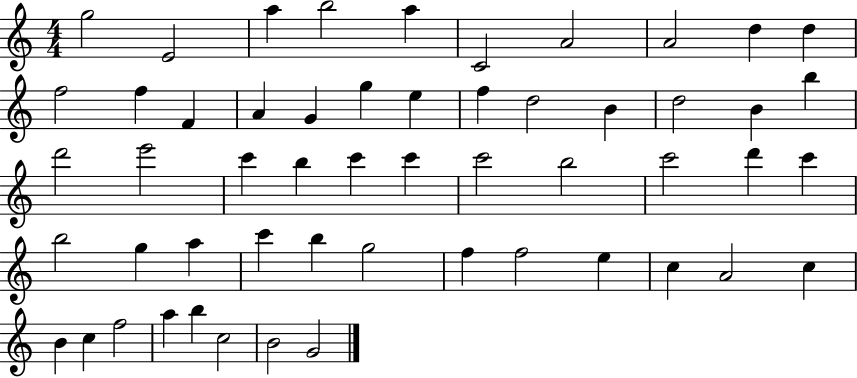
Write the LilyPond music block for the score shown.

{
  \clef treble
  \numericTimeSignature
  \time 4/4
  \key c \major
  g''2 e'2 | a''4 b''2 a''4 | c'2 a'2 | a'2 d''4 d''4 | \break f''2 f''4 f'4 | a'4 g'4 g''4 e''4 | f''4 d''2 b'4 | d''2 b'4 b''4 | \break d'''2 e'''2 | c'''4 b''4 c'''4 c'''4 | c'''2 b''2 | c'''2 d'''4 c'''4 | \break b''2 g''4 a''4 | c'''4 b''4 g''2 | f''4 f''2 e''4 | c''4 a'2 c''4 | \break b'4 c''4 f''2 | a''4 b''4 c''2 | b'2 g'2 | \bar "|."
}